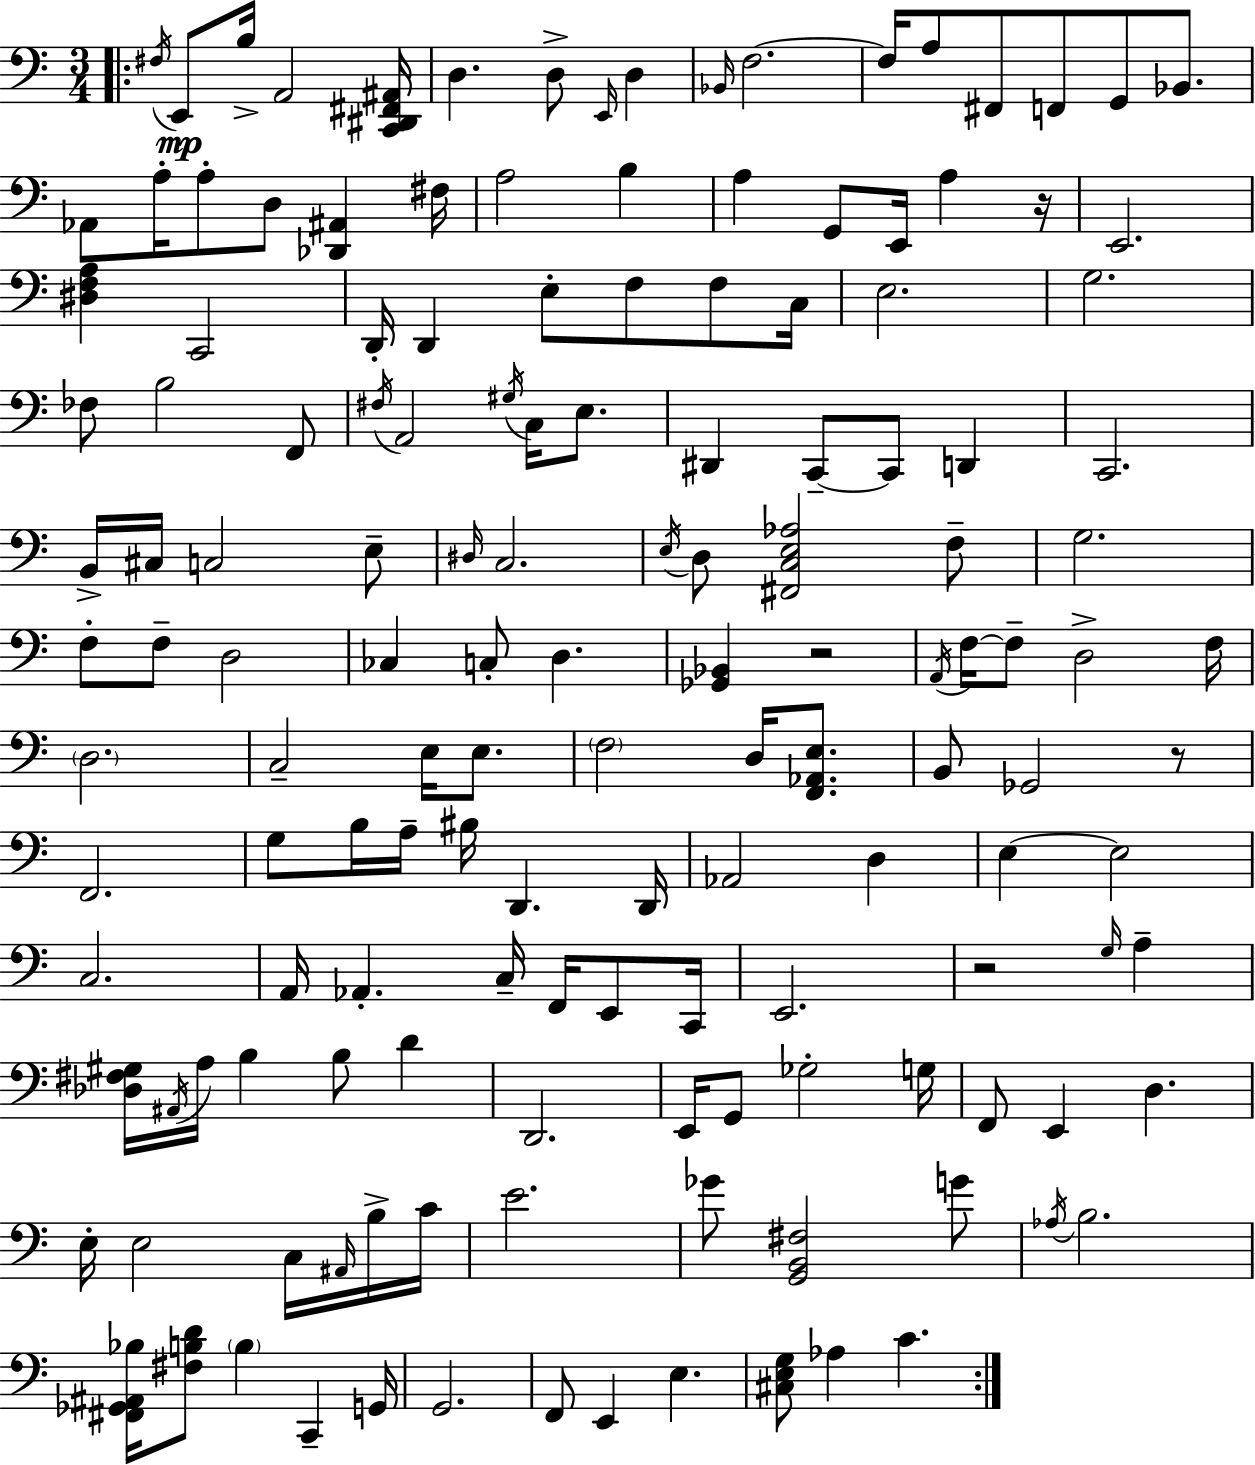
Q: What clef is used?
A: bass